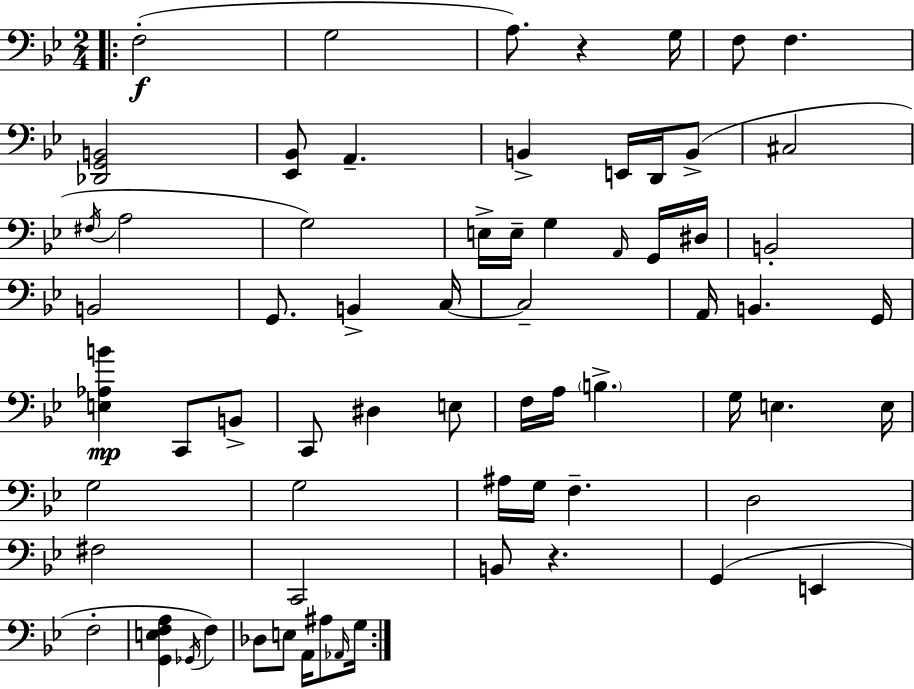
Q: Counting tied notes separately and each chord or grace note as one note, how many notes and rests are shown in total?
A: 67